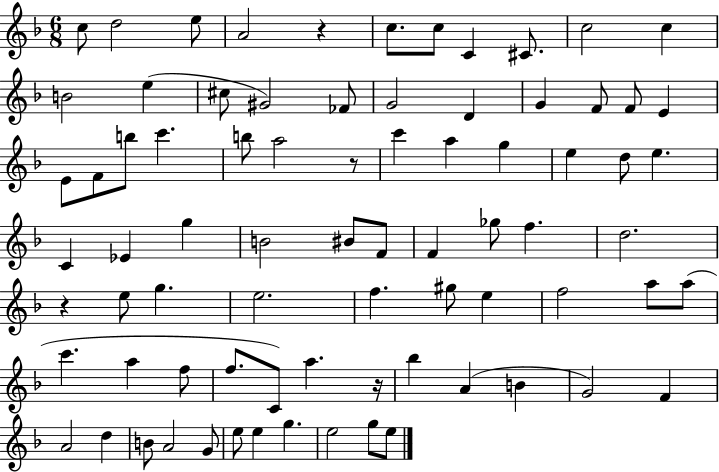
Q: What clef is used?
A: treble